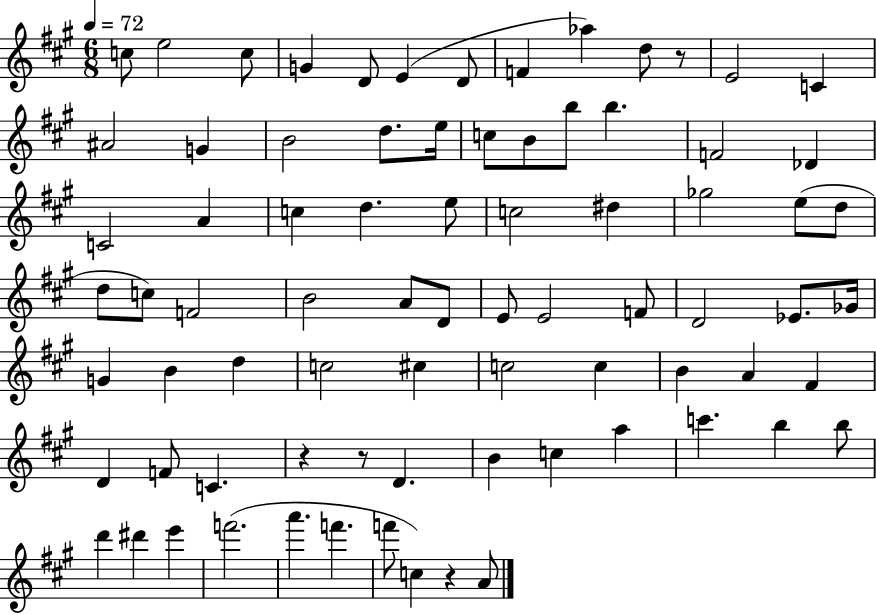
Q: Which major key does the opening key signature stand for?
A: A major